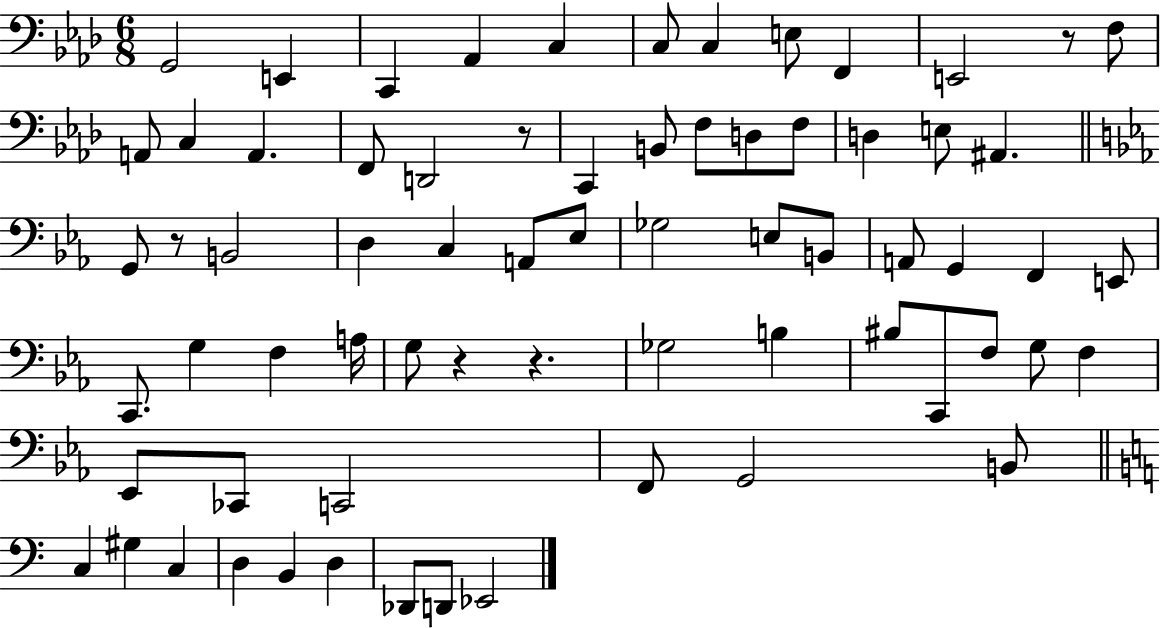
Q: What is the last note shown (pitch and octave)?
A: Eb2